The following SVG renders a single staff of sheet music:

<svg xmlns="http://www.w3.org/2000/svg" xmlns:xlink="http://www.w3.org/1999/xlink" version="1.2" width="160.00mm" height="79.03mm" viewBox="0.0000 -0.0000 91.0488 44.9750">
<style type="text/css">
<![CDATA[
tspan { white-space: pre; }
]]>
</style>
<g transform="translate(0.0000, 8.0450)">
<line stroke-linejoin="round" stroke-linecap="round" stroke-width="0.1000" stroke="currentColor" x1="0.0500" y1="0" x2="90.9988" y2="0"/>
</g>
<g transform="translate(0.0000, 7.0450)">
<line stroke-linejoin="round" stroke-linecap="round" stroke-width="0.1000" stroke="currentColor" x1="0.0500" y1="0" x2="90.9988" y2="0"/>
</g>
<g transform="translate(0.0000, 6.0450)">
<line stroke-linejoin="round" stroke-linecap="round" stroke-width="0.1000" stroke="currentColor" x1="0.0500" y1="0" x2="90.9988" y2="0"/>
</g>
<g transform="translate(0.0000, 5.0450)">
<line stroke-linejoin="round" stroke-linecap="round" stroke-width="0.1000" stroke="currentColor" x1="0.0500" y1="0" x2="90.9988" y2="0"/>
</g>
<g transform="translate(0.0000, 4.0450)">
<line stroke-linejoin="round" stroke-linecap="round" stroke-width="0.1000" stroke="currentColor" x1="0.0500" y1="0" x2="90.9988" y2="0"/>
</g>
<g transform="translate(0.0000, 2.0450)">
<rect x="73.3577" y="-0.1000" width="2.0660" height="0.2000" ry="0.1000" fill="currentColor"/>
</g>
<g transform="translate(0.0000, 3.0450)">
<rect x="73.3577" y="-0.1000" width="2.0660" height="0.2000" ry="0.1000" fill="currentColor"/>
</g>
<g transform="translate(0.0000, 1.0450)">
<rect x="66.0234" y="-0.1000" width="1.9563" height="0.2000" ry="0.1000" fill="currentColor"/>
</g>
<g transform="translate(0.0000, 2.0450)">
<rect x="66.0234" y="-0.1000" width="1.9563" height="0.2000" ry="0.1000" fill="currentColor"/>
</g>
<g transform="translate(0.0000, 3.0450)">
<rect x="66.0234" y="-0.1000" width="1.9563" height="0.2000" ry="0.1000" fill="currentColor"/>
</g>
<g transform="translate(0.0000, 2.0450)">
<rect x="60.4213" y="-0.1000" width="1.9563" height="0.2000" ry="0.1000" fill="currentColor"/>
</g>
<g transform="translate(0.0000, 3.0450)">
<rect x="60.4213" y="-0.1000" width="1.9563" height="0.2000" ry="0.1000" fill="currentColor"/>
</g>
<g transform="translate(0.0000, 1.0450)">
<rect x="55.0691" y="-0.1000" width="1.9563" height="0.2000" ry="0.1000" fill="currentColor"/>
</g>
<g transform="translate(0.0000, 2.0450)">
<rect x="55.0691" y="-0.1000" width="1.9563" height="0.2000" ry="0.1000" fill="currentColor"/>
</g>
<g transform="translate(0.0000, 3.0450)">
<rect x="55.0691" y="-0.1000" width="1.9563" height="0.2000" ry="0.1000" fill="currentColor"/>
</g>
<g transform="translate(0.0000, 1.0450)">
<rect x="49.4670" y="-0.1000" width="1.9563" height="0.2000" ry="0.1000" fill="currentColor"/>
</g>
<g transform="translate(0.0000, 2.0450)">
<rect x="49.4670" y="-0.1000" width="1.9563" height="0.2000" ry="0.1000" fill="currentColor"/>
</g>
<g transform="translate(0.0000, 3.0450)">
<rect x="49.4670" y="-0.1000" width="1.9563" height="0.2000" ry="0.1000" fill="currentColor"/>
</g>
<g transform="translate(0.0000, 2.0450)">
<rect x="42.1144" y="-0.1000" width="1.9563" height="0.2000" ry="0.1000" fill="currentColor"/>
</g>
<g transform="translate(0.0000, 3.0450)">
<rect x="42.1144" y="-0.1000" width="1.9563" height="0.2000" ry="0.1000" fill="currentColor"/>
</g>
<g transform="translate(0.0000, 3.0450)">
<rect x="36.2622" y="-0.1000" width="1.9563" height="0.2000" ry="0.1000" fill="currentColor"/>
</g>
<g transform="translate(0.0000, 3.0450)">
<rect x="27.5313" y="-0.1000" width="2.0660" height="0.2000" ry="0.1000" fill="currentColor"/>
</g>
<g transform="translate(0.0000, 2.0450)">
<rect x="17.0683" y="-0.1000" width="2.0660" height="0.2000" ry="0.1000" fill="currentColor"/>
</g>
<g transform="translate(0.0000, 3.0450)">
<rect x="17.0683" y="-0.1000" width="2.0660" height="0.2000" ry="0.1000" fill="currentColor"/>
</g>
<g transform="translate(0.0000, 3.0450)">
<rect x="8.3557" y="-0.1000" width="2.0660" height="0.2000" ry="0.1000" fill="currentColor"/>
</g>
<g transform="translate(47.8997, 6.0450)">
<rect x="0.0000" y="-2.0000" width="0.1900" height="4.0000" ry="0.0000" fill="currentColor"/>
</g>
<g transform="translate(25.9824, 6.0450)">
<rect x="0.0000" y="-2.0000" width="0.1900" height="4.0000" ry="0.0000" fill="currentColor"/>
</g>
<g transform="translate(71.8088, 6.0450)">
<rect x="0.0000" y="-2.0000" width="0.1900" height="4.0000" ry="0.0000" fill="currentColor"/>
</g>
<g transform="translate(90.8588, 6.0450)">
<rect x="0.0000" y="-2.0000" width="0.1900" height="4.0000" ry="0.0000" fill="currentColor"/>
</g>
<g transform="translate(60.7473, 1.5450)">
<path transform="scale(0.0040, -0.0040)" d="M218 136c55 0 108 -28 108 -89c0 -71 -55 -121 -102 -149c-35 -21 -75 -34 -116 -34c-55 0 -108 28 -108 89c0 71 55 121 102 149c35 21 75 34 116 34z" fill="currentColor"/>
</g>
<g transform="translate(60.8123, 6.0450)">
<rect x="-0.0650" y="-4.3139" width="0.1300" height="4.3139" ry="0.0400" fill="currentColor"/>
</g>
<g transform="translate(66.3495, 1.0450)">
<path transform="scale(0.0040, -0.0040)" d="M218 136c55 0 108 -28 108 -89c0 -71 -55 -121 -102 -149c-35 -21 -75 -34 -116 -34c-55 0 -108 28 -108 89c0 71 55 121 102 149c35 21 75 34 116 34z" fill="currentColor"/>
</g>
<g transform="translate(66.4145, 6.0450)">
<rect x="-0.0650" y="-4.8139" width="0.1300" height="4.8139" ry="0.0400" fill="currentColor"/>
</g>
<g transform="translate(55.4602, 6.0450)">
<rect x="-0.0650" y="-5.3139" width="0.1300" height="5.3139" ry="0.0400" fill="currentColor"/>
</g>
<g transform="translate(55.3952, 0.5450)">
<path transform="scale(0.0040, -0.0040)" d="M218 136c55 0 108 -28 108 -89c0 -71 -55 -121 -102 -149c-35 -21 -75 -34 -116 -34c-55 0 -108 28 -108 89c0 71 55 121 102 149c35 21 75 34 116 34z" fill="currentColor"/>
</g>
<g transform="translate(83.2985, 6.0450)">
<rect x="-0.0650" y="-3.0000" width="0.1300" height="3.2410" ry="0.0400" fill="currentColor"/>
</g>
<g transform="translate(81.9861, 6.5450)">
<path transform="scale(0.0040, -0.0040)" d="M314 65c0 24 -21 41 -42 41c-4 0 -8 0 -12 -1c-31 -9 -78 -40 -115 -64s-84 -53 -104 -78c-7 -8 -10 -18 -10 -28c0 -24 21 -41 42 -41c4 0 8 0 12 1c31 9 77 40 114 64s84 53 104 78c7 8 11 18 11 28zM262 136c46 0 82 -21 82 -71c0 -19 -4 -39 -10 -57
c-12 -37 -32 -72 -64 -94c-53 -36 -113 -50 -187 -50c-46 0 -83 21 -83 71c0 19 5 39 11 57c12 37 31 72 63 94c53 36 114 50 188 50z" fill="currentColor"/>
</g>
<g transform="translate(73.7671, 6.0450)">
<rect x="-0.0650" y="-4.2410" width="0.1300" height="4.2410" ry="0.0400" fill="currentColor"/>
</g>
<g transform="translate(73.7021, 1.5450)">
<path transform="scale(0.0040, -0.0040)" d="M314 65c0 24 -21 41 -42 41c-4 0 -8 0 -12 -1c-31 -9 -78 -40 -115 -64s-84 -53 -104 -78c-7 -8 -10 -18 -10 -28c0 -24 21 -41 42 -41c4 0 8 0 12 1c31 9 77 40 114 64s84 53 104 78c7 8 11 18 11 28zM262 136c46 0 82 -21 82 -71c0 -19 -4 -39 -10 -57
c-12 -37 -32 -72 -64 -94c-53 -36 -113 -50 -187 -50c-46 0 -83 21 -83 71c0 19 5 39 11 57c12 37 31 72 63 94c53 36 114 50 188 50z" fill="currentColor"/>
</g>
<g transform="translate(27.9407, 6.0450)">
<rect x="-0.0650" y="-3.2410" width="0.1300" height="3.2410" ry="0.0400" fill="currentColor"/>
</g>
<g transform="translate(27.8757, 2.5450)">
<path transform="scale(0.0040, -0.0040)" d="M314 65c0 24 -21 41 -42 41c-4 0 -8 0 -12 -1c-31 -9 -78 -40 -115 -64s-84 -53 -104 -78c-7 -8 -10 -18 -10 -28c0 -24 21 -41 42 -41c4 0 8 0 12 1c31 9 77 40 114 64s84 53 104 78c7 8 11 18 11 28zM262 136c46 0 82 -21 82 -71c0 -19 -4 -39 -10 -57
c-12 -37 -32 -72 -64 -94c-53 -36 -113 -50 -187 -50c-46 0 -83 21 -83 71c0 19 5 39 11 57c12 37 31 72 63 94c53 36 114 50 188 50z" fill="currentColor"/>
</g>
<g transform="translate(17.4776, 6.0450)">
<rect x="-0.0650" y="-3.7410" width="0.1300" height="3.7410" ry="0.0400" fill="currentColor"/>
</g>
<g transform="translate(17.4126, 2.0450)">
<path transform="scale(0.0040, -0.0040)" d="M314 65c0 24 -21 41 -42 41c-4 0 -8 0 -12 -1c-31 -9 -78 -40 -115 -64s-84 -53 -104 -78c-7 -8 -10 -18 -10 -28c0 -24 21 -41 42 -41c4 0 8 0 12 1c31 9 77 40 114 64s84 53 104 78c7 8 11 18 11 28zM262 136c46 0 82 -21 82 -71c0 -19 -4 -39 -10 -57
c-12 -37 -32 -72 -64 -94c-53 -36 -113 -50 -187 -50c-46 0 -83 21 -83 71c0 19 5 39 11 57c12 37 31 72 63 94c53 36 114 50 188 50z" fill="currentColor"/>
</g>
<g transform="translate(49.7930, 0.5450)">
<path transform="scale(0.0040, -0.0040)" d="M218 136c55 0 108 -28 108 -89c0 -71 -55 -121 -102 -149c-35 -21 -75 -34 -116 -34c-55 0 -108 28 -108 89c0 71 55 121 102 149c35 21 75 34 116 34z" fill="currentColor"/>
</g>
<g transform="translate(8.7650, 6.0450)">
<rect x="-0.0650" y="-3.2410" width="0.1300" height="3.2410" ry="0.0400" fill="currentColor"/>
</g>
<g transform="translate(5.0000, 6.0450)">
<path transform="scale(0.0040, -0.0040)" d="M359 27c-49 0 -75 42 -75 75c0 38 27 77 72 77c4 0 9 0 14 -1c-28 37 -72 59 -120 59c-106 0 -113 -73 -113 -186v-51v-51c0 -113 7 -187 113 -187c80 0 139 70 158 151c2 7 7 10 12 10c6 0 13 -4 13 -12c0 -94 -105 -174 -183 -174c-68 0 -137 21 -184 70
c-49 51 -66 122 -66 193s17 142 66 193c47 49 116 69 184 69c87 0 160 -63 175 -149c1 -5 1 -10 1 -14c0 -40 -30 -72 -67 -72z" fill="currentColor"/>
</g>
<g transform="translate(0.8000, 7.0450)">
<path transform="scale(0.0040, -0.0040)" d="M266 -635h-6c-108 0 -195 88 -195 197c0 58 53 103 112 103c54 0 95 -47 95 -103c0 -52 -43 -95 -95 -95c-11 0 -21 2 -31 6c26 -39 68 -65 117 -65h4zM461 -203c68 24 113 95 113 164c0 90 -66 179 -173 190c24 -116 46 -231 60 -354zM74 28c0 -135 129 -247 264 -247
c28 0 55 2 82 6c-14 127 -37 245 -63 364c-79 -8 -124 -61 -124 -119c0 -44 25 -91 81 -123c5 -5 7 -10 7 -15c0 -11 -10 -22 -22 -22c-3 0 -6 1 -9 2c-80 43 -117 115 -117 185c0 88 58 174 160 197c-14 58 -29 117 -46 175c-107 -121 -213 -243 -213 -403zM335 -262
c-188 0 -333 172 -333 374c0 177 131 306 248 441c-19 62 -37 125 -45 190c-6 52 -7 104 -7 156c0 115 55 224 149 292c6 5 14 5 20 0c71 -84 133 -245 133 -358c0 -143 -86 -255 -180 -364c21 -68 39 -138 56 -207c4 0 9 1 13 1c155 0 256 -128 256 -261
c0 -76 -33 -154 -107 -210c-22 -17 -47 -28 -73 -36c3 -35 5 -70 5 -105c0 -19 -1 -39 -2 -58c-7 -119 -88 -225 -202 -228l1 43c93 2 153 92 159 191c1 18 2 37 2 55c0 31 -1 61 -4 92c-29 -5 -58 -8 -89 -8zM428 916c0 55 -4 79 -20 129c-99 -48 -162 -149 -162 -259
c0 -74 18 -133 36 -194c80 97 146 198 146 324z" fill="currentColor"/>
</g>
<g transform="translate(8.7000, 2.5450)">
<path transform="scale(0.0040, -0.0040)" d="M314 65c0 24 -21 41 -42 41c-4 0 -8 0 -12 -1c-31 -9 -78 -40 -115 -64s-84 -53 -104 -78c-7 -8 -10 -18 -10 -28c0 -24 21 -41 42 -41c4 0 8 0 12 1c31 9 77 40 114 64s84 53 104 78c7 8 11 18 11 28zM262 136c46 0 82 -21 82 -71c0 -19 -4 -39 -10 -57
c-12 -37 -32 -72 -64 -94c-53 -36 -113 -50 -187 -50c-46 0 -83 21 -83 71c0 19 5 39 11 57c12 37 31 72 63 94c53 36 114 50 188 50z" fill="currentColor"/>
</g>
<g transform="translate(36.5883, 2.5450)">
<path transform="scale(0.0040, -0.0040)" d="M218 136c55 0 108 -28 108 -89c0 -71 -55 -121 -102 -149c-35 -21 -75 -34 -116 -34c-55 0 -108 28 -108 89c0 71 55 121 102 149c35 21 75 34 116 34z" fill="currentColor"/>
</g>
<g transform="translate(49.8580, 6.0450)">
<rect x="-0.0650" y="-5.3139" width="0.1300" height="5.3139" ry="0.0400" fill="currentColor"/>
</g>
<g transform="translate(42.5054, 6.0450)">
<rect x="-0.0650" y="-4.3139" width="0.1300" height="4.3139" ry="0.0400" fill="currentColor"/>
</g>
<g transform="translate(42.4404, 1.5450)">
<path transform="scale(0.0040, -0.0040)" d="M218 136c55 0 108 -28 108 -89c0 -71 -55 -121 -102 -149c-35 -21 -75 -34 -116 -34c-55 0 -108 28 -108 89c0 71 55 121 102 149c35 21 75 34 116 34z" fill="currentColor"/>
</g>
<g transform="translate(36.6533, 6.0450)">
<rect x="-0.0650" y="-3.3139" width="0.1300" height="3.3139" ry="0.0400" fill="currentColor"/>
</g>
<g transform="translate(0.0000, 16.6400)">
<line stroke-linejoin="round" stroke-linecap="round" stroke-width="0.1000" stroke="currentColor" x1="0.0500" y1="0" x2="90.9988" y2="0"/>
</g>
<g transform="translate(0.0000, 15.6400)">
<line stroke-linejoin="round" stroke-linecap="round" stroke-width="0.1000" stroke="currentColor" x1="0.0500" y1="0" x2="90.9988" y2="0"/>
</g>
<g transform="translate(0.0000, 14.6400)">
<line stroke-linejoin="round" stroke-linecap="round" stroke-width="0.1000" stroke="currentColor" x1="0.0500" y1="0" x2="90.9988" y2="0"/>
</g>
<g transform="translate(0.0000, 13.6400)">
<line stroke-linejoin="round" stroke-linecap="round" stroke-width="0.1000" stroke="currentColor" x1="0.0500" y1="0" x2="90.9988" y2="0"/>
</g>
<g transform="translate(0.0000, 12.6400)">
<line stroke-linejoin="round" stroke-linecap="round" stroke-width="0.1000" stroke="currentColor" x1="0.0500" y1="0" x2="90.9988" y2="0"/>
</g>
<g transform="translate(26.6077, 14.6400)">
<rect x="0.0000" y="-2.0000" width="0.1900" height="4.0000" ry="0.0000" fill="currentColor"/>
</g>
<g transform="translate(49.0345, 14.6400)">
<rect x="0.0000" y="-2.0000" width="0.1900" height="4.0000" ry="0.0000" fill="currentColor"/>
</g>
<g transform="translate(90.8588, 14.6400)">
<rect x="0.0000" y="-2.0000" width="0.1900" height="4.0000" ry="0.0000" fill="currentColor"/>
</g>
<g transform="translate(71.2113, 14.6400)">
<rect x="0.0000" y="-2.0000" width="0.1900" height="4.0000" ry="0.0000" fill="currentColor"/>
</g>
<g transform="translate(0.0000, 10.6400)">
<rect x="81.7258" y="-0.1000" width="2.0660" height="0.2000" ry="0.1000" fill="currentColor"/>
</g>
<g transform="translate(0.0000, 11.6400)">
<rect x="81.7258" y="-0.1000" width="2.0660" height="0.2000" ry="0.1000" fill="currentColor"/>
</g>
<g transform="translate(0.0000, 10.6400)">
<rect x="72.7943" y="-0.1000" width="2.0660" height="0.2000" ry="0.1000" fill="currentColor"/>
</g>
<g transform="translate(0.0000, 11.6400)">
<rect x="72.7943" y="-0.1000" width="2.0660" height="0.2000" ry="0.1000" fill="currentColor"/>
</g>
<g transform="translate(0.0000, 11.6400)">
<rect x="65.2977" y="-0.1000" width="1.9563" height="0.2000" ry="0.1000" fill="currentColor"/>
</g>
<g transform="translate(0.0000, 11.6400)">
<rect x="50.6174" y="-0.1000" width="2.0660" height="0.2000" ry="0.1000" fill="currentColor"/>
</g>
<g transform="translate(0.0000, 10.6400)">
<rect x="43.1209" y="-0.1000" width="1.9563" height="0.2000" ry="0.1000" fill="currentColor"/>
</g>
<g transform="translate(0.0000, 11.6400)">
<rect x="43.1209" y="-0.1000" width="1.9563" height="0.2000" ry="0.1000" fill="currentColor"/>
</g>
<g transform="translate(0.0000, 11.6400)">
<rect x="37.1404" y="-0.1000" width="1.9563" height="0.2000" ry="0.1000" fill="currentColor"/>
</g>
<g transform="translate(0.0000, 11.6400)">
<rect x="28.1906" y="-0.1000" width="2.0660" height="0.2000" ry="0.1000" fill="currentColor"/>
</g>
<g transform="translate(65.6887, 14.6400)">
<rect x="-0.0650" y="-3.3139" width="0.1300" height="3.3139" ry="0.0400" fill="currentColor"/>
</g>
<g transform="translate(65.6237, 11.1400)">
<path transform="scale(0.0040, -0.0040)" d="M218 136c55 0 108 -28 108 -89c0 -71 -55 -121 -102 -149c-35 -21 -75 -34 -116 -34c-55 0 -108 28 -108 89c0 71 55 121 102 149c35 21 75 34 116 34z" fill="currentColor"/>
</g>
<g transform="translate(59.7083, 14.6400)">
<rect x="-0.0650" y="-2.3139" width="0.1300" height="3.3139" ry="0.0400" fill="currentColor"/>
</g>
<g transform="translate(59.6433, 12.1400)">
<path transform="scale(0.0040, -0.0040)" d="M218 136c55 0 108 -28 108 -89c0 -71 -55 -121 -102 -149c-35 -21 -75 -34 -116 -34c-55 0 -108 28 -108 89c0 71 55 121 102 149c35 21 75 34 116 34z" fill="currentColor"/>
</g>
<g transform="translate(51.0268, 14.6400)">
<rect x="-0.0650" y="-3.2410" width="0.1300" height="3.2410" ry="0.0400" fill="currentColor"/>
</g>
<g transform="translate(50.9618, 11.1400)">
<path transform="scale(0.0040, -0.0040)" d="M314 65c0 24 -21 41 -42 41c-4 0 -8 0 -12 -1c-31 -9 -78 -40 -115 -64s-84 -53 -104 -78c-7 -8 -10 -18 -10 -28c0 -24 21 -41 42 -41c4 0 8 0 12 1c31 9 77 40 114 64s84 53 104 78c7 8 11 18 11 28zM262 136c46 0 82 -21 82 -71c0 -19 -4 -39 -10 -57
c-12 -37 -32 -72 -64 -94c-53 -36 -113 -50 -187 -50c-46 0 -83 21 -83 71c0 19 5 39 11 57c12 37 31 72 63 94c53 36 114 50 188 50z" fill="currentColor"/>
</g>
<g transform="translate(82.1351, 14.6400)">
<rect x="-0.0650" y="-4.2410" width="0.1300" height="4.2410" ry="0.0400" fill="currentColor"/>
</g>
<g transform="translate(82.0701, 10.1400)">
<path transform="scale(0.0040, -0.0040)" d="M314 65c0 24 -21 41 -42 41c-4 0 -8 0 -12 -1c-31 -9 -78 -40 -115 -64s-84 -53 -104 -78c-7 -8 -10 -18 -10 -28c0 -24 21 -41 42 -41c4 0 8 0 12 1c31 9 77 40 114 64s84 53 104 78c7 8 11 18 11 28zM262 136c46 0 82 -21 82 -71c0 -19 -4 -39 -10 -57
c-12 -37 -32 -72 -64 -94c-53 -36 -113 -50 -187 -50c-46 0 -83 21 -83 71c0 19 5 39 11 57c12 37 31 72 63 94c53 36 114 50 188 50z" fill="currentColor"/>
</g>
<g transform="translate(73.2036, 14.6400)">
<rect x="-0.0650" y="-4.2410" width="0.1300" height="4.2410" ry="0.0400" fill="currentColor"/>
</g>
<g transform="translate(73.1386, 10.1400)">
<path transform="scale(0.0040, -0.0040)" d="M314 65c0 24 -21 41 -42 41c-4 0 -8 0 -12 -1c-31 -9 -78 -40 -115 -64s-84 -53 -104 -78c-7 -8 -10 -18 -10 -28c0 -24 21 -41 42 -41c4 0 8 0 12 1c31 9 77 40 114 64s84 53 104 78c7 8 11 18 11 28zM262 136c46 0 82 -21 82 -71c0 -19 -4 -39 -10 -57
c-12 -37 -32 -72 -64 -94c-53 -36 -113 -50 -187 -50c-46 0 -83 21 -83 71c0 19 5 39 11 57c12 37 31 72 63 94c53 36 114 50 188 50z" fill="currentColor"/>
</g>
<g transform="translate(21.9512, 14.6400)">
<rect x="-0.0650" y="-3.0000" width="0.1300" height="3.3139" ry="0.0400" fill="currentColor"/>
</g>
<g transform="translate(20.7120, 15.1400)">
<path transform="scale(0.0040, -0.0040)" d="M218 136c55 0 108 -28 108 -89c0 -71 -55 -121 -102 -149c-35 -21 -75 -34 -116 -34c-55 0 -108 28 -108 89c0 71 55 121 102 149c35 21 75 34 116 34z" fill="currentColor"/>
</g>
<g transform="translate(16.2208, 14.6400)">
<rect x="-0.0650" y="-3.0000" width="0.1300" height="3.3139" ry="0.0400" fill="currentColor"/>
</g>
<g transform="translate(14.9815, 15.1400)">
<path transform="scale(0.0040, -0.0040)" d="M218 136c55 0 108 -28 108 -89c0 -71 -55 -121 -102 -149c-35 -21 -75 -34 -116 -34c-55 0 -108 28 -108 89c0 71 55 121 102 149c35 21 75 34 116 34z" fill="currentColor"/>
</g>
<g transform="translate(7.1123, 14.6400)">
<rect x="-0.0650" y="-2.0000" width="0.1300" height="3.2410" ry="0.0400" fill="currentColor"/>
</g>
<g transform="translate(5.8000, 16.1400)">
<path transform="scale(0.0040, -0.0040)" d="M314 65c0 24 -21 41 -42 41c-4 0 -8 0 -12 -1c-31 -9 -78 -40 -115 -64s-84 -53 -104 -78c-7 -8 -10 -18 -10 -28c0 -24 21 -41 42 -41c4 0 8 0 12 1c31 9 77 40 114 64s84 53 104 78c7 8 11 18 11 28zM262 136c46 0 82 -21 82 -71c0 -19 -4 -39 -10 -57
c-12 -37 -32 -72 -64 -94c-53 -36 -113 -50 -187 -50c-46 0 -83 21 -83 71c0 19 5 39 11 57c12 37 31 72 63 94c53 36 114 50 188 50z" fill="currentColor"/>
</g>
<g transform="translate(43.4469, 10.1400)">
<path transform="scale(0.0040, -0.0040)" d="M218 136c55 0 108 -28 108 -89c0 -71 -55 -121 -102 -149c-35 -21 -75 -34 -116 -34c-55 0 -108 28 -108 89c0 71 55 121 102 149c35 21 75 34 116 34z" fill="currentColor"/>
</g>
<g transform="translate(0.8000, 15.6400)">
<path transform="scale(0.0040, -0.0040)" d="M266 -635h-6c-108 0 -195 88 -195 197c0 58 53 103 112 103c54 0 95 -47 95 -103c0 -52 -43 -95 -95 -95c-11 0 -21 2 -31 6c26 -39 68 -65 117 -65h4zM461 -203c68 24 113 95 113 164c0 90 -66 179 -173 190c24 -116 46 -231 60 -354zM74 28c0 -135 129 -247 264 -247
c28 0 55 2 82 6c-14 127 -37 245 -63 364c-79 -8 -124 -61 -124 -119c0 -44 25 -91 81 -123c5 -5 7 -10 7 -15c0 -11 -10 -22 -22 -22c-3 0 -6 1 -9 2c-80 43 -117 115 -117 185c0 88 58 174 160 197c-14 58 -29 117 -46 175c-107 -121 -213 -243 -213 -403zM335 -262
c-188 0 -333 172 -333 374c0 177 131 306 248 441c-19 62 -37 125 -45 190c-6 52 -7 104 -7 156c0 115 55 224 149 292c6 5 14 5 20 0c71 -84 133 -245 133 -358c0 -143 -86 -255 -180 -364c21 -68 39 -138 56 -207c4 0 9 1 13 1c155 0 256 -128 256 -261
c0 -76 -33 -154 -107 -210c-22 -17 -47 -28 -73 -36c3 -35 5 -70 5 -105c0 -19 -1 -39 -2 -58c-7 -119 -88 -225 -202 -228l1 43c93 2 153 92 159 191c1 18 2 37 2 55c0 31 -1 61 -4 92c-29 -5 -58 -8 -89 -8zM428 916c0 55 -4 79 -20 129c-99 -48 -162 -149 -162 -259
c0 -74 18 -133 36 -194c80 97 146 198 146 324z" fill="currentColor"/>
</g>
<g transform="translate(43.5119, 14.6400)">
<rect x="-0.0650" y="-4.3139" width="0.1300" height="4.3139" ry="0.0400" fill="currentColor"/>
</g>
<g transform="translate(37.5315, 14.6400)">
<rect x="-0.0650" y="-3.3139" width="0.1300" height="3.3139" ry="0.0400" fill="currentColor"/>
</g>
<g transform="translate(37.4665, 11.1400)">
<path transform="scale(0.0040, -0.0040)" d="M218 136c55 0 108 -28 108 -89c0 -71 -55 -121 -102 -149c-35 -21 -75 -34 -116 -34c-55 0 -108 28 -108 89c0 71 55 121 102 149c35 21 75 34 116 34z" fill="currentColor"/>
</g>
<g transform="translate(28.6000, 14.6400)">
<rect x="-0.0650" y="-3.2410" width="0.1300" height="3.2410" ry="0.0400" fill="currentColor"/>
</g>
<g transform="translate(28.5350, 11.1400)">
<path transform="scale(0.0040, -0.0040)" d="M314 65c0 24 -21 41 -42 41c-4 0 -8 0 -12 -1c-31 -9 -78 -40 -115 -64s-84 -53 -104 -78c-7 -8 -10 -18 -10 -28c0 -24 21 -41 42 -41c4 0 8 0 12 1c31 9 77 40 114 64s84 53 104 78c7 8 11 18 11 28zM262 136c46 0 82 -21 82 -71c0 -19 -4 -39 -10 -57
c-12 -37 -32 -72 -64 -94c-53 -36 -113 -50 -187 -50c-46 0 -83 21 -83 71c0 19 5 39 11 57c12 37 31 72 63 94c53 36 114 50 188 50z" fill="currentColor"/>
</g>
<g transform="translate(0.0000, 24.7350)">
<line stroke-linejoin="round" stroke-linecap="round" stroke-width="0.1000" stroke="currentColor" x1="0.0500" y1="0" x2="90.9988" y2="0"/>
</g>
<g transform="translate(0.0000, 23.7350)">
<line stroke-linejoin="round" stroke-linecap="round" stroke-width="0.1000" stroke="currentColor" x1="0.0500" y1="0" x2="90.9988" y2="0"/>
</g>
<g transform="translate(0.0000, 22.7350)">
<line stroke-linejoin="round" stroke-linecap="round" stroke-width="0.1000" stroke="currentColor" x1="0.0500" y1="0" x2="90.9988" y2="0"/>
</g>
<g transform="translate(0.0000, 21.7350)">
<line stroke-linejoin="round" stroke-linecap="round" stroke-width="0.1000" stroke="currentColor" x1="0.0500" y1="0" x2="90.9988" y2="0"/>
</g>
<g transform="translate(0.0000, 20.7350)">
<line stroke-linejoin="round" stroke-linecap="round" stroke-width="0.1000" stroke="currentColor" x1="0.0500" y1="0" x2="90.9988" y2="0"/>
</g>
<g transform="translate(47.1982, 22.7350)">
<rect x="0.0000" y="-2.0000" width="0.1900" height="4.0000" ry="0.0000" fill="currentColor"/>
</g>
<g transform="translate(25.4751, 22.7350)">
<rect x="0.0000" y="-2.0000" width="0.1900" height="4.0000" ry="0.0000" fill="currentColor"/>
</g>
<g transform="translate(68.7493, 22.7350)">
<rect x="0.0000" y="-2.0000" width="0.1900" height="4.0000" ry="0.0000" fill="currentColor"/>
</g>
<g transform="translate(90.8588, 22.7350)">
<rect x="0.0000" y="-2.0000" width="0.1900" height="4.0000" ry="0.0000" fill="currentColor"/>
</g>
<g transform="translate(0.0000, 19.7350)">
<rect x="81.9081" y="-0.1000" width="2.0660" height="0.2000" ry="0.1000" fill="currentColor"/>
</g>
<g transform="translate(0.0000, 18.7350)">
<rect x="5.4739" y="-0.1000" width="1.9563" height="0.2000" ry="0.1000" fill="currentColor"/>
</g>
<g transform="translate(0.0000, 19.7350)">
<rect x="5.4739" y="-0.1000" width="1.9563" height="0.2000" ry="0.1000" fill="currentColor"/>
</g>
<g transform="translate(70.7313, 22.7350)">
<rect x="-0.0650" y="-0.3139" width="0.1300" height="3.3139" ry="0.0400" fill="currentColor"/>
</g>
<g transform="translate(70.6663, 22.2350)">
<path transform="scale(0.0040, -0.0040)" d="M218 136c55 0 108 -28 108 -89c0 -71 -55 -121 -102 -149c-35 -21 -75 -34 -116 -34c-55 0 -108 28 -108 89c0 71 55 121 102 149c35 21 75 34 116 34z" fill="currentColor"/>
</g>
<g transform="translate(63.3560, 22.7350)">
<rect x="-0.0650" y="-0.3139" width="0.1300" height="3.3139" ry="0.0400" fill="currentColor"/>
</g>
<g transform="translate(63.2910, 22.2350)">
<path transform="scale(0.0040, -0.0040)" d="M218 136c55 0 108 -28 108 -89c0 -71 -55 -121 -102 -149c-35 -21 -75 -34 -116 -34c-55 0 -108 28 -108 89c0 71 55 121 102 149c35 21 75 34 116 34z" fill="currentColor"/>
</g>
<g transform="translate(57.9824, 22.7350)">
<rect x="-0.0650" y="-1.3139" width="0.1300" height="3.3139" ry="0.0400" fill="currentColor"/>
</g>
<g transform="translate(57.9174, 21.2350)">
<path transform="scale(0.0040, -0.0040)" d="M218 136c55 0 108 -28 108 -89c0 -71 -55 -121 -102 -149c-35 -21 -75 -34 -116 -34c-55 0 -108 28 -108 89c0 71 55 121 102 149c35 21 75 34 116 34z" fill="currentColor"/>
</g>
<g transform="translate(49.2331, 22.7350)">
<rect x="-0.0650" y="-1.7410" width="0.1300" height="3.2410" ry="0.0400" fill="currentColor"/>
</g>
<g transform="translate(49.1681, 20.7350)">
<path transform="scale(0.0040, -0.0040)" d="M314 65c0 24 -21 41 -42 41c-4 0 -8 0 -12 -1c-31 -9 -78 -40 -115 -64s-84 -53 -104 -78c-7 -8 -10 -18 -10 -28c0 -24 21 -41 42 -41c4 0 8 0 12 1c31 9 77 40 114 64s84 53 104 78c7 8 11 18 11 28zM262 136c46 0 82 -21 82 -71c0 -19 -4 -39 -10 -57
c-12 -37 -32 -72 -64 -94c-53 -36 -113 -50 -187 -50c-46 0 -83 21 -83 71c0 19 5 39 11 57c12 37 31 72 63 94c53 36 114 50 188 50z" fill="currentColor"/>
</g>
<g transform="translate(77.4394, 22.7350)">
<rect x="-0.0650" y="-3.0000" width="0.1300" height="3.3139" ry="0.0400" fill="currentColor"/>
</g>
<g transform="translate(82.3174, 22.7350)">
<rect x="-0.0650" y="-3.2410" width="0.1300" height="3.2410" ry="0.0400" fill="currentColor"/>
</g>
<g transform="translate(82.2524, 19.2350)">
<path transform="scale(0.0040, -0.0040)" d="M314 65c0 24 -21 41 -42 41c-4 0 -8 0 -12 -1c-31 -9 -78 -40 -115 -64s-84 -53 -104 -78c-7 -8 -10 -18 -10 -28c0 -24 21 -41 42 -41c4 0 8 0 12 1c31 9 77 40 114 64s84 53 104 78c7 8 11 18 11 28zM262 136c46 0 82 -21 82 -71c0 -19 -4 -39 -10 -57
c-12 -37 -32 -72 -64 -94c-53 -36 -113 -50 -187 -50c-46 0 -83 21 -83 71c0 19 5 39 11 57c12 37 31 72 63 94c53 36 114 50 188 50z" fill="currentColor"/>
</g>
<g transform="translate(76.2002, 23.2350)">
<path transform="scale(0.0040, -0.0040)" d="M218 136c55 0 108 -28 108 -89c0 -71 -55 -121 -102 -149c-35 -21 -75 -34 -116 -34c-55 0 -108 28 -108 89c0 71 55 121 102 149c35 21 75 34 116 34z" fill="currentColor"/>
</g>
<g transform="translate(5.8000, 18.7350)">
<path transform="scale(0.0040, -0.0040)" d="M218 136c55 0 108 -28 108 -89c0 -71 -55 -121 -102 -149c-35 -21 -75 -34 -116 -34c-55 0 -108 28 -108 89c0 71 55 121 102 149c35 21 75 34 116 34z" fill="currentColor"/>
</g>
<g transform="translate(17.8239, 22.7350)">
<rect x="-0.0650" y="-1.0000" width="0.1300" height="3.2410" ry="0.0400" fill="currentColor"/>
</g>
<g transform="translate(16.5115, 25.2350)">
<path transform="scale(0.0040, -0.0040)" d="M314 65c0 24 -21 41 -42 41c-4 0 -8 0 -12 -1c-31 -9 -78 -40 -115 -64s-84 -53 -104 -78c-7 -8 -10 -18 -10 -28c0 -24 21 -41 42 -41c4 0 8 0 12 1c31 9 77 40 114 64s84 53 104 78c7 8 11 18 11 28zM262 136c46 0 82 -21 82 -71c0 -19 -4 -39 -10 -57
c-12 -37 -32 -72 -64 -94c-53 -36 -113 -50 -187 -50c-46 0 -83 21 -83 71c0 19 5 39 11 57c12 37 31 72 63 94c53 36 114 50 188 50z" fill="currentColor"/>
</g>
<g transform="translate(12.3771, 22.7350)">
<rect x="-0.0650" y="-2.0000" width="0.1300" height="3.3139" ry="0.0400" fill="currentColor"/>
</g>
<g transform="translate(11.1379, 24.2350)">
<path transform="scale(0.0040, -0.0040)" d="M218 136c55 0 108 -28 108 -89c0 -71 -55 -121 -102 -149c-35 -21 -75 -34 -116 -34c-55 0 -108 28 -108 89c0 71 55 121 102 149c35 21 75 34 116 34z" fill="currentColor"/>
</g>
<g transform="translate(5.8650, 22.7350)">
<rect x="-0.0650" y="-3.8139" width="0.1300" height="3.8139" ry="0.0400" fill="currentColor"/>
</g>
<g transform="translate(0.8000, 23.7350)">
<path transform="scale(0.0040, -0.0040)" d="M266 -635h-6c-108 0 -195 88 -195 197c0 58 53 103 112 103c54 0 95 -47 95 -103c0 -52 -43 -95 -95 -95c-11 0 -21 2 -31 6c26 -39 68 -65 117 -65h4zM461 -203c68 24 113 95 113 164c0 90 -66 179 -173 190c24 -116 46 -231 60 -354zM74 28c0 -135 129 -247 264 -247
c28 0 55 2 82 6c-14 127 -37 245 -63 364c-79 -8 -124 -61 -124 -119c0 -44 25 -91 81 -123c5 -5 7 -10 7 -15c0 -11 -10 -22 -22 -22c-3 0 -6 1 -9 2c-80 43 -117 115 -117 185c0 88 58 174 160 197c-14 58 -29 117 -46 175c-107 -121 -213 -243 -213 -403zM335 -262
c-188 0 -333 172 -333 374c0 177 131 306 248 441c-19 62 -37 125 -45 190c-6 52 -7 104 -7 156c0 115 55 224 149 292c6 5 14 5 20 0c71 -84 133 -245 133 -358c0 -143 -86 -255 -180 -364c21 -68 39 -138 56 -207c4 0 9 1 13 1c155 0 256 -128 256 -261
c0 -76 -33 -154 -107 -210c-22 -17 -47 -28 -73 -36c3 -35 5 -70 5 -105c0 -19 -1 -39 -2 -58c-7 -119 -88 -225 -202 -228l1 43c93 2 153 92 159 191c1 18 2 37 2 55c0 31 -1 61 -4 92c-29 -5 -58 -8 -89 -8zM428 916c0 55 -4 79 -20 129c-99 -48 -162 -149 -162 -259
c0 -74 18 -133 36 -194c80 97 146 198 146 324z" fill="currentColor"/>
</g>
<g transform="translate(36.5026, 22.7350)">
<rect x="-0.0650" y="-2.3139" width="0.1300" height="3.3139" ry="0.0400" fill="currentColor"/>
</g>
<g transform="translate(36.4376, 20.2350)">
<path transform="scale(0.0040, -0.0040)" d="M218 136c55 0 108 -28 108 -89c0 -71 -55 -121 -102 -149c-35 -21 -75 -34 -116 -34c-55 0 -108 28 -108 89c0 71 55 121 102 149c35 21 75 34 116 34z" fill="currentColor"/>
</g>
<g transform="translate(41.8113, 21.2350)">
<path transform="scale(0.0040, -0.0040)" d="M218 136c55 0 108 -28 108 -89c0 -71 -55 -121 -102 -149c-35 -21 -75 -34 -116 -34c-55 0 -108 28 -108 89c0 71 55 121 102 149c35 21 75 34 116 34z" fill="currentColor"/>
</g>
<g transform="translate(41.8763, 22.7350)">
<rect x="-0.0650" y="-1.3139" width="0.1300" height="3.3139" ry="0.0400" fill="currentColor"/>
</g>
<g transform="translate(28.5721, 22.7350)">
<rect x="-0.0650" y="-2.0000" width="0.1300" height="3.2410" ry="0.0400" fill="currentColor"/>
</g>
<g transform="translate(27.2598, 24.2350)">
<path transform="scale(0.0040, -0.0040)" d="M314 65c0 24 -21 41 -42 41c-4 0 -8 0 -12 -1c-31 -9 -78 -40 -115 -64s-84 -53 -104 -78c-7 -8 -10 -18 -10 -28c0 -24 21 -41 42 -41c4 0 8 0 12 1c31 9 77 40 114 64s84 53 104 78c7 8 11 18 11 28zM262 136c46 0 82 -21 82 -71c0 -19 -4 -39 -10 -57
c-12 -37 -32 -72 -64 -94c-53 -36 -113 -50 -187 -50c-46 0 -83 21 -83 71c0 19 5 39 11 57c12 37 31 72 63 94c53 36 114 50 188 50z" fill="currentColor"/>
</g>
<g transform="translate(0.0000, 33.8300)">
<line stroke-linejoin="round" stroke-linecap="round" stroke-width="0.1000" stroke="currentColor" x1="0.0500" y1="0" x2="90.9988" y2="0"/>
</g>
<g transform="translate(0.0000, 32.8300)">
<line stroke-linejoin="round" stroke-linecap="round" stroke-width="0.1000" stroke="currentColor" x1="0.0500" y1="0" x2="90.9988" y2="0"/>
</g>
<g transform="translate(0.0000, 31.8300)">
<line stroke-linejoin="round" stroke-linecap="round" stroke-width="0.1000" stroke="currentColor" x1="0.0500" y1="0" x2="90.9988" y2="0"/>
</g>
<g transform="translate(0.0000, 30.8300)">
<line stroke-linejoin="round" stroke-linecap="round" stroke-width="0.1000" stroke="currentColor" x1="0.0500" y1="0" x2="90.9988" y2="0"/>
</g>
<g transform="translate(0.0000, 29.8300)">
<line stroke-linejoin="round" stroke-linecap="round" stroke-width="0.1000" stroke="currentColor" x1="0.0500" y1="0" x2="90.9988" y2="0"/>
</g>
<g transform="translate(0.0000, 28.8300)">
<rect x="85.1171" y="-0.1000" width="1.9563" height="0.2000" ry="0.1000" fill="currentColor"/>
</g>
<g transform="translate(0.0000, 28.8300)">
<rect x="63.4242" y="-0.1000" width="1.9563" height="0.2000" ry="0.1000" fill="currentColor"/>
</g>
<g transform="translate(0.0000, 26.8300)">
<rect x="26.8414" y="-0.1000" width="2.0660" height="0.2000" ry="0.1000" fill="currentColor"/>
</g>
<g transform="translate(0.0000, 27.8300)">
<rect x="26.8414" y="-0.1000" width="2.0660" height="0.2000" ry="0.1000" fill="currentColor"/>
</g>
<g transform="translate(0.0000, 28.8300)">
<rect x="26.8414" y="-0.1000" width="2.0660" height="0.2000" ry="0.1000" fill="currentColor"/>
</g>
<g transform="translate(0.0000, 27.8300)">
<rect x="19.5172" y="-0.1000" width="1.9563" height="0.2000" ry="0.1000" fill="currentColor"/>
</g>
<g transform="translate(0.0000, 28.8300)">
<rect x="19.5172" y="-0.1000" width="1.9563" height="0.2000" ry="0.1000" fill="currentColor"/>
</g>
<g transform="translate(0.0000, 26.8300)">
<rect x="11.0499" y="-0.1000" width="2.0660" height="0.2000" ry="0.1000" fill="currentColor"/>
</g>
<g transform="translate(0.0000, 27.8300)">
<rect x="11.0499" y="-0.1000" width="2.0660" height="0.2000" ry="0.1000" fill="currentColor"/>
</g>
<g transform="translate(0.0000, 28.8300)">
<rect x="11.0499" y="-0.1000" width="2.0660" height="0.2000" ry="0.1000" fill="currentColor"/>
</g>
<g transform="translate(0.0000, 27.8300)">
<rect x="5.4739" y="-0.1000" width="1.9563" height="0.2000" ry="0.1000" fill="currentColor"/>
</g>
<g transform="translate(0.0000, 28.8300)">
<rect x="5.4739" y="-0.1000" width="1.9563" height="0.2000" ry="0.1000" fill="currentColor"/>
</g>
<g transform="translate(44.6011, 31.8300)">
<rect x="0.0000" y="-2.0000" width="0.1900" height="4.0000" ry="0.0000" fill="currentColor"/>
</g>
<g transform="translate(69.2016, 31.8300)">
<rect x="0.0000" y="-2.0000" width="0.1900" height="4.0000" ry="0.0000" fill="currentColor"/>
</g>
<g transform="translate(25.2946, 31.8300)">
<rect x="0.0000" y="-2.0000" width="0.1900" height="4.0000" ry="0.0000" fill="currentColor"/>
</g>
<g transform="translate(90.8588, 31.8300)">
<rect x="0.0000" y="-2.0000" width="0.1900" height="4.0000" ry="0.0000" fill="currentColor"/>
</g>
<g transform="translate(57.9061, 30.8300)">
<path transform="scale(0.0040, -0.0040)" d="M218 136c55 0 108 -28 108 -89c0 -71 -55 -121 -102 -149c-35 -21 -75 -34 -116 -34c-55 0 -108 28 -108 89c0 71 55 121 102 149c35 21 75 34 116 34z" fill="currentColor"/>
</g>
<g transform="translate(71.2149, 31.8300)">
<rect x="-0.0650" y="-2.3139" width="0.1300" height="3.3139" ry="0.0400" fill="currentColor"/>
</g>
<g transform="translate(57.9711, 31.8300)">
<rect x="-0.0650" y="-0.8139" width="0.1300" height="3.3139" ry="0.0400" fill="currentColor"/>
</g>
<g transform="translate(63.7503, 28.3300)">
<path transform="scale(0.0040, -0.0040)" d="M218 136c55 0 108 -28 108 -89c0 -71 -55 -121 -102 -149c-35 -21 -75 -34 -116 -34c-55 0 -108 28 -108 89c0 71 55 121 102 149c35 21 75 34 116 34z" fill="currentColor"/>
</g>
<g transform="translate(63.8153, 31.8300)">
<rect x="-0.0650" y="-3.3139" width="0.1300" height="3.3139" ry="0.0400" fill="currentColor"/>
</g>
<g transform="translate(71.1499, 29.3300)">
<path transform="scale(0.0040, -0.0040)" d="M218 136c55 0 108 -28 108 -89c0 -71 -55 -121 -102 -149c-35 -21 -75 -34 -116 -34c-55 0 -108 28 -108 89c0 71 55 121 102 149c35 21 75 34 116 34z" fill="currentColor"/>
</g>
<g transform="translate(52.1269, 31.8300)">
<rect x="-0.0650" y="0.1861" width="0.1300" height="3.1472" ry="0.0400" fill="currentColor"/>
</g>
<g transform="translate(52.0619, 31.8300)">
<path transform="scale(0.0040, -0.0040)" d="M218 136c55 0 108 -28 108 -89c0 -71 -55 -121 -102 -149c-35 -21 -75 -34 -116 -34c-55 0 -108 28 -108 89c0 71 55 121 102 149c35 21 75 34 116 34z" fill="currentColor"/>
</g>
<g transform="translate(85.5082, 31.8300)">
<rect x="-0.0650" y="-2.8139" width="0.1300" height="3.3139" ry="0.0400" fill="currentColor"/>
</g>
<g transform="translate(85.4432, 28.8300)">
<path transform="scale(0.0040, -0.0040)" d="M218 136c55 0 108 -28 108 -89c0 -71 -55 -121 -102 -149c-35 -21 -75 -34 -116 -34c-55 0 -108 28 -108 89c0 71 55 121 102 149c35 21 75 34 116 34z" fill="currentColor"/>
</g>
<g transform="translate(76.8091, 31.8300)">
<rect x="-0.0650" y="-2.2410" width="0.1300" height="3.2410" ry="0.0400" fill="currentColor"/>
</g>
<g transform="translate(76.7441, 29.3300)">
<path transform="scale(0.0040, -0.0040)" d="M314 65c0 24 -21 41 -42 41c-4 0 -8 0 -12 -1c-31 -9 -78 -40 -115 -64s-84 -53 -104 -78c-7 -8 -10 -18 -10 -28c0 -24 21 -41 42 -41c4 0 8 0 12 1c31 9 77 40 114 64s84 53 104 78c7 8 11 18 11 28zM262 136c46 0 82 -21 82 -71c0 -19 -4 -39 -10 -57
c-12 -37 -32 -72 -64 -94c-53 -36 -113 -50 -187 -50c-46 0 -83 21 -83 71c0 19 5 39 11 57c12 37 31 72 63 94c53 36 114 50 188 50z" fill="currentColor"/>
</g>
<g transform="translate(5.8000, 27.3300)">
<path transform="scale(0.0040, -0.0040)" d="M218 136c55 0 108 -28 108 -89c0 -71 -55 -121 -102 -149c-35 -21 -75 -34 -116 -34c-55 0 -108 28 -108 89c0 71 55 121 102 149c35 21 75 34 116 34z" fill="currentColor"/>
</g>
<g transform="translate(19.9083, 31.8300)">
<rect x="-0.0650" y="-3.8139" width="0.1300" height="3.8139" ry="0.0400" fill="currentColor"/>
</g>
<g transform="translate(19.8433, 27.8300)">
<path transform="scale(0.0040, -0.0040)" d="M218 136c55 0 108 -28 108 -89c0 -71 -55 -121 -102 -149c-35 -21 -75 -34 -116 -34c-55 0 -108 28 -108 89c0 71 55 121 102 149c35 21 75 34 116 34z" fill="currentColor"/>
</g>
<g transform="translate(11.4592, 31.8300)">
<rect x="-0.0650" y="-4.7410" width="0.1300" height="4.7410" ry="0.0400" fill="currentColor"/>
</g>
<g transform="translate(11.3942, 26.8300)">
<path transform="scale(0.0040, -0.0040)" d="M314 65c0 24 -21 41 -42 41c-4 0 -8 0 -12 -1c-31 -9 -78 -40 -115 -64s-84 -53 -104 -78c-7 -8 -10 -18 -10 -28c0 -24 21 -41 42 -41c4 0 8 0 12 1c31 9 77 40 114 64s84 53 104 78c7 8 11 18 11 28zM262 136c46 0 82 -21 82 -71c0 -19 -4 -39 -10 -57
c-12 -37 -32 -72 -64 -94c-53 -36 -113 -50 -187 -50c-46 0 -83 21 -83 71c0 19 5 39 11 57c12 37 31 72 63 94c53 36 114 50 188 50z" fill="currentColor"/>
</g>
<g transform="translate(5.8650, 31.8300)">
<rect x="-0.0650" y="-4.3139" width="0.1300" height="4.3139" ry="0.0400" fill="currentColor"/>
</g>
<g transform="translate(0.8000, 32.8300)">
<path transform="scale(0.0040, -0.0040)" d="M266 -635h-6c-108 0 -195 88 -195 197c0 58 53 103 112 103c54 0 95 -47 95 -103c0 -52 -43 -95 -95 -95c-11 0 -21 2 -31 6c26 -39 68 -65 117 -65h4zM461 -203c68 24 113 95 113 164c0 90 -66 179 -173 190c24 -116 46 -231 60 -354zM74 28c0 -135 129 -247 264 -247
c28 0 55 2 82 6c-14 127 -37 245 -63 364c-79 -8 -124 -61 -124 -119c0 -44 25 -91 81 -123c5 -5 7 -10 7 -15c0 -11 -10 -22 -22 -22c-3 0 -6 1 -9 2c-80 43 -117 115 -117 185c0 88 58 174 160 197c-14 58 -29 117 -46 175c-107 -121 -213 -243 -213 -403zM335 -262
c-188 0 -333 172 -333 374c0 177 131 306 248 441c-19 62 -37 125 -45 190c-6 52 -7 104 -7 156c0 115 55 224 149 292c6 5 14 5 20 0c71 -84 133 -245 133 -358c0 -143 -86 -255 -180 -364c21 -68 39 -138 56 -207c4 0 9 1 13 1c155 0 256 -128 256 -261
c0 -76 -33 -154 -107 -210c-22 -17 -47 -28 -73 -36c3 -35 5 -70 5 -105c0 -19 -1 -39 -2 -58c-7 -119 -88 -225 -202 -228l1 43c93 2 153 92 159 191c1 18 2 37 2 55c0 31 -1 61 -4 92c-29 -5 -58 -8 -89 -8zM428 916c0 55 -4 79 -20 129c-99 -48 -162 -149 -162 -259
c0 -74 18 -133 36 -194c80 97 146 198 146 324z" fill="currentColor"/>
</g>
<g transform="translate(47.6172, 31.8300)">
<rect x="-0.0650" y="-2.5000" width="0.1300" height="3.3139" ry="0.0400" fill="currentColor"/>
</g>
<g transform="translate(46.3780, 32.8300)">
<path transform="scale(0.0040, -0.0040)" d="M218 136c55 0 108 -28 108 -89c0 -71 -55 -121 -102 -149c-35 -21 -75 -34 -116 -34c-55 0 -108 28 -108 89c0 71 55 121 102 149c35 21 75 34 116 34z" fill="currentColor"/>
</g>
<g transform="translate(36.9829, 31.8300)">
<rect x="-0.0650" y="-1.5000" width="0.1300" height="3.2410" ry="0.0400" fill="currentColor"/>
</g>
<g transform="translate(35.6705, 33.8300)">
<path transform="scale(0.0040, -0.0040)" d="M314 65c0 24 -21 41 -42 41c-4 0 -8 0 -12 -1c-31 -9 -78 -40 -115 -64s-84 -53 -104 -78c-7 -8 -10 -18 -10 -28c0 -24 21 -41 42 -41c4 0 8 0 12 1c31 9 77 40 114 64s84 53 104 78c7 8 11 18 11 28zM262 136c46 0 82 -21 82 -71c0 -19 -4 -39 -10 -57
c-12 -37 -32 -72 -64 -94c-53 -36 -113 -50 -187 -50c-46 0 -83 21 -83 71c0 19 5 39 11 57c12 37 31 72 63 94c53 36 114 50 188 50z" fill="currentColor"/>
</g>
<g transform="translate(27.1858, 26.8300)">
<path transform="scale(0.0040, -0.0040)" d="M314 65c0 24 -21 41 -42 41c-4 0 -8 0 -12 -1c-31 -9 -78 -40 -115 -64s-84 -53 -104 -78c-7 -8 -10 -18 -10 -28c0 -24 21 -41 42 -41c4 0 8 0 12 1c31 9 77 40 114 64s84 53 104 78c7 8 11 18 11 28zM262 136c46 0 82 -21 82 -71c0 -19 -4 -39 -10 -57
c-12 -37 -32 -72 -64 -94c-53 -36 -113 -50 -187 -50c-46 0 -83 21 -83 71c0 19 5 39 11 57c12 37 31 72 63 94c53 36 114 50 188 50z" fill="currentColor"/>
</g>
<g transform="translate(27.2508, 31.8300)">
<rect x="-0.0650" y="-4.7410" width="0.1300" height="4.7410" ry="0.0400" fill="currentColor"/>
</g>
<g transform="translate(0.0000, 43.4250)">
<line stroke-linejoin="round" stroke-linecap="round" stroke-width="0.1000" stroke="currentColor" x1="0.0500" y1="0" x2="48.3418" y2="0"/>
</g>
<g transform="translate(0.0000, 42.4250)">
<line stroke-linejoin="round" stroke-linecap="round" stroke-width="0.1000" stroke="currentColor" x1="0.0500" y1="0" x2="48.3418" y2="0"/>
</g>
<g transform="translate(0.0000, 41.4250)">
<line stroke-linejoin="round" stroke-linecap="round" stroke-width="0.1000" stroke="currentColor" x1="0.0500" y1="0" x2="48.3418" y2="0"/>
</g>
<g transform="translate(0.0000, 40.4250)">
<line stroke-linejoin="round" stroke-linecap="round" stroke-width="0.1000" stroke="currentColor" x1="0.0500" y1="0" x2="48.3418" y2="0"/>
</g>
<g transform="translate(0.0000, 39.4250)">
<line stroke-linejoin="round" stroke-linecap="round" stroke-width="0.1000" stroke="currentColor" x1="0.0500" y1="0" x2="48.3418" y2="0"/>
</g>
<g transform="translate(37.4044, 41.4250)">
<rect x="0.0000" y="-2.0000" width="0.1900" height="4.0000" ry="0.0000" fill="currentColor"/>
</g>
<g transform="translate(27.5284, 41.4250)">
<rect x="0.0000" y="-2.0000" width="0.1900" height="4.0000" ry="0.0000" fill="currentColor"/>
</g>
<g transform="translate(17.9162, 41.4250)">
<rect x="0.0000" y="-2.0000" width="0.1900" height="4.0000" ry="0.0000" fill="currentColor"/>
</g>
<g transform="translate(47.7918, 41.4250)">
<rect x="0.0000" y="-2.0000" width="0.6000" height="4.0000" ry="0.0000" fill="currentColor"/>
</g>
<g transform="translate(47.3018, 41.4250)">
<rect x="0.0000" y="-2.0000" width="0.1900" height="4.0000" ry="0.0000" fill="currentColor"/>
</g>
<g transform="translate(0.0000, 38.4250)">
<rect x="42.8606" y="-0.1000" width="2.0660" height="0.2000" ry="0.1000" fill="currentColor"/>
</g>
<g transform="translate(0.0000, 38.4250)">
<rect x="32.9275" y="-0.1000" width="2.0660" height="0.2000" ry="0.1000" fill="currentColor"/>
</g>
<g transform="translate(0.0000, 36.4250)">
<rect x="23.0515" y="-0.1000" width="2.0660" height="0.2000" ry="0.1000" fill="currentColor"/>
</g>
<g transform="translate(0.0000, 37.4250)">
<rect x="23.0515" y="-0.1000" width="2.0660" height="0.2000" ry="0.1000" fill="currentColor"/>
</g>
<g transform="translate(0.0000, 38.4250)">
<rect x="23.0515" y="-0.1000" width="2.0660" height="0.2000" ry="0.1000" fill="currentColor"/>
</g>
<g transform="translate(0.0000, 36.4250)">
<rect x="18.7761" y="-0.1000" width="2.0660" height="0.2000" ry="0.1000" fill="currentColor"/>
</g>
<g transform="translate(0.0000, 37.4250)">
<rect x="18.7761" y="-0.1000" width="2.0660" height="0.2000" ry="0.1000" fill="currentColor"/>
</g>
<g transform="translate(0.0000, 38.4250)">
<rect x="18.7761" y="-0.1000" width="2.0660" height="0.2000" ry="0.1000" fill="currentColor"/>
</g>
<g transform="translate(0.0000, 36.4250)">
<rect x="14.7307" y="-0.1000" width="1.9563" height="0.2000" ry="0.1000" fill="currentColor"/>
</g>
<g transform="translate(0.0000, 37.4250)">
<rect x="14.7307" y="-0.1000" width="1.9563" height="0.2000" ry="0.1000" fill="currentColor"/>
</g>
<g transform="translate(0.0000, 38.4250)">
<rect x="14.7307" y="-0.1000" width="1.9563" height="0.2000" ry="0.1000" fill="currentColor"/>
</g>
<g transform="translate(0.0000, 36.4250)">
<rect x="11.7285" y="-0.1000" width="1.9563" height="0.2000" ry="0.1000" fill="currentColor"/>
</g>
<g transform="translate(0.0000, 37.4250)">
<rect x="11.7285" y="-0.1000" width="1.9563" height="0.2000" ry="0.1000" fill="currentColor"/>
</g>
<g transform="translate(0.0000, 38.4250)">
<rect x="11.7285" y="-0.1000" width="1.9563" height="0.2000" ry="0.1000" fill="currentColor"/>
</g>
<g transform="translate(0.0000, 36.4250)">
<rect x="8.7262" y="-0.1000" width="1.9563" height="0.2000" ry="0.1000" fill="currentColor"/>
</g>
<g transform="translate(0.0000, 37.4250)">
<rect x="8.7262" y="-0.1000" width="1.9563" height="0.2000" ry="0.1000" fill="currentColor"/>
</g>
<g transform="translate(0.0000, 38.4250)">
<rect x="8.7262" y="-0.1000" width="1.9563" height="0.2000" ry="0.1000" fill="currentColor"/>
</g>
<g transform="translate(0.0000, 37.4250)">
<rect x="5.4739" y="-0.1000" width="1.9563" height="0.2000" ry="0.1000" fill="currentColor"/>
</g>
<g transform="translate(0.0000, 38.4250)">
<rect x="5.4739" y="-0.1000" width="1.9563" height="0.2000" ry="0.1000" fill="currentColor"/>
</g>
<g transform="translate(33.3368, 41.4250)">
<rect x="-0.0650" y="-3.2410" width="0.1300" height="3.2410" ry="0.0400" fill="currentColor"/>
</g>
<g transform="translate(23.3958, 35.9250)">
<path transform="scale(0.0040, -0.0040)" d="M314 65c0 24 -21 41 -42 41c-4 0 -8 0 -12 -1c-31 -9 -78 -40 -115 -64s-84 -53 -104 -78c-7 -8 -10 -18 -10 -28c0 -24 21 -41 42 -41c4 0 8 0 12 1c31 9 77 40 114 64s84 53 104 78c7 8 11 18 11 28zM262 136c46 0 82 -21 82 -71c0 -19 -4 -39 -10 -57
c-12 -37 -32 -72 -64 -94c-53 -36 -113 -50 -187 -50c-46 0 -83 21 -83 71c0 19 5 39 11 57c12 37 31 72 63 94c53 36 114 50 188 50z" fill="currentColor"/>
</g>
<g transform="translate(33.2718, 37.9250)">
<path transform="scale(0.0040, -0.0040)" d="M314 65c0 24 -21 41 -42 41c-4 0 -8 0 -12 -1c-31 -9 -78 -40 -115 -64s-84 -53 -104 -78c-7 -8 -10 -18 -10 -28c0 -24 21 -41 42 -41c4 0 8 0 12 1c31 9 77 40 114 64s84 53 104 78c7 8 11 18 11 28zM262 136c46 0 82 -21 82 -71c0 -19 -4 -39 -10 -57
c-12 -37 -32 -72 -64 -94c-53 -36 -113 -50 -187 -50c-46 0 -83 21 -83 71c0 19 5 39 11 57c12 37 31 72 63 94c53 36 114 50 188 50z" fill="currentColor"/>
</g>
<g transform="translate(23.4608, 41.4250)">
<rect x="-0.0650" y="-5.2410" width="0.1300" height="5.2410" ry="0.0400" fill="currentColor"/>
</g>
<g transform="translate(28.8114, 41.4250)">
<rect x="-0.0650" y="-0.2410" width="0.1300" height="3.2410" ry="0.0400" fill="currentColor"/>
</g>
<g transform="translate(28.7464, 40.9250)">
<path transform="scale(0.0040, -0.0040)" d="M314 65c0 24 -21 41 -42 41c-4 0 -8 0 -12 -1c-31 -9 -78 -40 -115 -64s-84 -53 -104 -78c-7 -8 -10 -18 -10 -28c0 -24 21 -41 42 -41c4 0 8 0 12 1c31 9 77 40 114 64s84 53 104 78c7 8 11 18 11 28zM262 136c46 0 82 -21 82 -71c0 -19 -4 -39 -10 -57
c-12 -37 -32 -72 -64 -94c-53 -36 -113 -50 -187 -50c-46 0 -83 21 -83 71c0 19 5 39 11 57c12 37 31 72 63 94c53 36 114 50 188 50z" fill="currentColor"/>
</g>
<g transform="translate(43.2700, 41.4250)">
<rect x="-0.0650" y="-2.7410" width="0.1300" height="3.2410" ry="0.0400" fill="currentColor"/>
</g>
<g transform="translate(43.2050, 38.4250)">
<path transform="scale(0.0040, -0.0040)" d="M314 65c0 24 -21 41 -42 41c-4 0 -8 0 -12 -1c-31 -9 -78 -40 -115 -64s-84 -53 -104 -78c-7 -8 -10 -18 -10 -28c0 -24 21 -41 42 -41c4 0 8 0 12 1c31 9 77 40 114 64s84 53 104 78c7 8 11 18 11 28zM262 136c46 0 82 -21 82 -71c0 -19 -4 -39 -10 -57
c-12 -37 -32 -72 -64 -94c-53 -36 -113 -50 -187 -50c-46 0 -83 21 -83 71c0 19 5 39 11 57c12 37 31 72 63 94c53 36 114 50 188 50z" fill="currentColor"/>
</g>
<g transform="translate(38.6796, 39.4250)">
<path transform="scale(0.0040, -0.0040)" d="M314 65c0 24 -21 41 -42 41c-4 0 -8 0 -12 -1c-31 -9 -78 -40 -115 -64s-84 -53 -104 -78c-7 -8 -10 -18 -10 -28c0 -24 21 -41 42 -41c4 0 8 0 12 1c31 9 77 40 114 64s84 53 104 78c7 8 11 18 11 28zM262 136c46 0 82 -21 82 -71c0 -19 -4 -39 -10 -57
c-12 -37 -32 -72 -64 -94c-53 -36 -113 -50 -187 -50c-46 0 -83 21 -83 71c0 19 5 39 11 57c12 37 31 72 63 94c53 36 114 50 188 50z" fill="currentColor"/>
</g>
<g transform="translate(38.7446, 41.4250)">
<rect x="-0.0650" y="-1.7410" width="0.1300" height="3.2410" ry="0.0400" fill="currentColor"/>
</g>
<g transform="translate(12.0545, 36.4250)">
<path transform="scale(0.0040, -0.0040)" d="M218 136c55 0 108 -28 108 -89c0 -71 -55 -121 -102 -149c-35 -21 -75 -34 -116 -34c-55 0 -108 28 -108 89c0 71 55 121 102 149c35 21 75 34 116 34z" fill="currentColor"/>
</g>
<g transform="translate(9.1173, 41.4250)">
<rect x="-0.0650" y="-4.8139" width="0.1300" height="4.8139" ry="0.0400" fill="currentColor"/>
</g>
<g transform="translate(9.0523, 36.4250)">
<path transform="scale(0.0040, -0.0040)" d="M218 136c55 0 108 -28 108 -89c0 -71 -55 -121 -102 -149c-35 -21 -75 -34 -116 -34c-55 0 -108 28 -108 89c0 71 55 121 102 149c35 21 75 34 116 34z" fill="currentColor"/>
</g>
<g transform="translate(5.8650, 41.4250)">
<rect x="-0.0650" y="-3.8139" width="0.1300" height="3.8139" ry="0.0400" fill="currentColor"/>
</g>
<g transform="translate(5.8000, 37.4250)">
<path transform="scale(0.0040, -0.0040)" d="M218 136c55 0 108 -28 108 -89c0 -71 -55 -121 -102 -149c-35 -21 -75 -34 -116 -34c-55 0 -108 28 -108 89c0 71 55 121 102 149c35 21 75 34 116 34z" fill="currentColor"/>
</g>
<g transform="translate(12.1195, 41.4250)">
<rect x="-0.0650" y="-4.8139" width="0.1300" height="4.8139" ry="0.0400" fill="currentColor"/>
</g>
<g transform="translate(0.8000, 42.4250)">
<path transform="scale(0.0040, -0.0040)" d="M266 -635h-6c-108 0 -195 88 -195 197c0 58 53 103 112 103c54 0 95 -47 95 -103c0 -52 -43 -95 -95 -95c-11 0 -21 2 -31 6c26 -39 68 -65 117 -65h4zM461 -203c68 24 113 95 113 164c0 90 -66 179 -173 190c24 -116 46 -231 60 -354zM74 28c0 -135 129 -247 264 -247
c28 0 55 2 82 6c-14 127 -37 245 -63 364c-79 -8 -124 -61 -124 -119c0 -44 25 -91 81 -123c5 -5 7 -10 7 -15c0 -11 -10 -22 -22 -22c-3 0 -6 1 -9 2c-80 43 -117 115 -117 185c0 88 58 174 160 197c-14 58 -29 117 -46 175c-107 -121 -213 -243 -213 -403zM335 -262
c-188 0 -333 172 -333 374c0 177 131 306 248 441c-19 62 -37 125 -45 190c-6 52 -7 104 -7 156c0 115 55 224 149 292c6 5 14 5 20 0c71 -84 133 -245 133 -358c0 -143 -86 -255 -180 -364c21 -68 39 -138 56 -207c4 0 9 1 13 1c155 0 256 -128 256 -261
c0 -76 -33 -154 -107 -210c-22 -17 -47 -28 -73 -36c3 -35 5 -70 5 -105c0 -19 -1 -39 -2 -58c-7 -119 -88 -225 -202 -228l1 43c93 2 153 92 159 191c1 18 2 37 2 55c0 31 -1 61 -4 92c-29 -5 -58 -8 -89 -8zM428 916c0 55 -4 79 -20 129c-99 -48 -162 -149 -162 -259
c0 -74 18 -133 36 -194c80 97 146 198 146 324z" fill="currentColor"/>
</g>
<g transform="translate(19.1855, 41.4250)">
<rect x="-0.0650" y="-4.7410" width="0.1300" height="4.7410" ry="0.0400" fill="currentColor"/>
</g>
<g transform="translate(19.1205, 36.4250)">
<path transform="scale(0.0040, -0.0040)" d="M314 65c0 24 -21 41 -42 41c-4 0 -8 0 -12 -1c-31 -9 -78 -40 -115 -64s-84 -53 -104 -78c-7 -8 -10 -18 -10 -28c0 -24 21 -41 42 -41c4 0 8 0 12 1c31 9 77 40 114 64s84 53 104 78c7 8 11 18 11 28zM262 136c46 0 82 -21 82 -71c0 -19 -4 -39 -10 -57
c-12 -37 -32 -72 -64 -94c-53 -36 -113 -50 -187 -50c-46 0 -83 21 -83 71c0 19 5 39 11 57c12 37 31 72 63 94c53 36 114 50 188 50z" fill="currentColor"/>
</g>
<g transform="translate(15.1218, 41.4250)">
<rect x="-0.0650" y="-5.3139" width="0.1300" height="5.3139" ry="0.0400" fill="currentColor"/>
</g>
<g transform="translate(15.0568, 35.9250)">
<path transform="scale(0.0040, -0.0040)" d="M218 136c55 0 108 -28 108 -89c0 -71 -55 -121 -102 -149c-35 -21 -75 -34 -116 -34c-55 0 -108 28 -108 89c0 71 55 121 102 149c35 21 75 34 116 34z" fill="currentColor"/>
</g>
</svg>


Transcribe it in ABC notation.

X:1
T:
M:C
L:1/8
K:C
b4 c'4 | b4 b2 d'2 | f'2 f'2 d'2 e'2 | d'4 A4 |
F4 A2 A2 | b4 b2 d'2 | b4 g2 b2 | d'4 d'4 |
c'2 F2 D4 | F4 g2 e2 | f4 e2 c2 | c2 A2 b4 |
d'2 e'4 c'2 | e'4 E4 | G2 B2 d2 b2 | g2 g4 a2 |
c'2 e'2 e'2 f'2 | e'4 f'4 | c4 b4 | f4 a4 |]